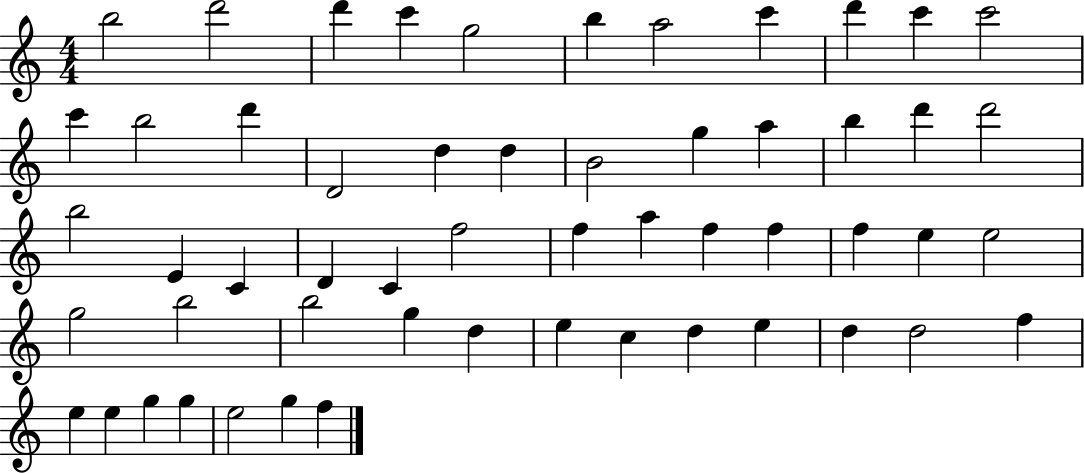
B5/h D6/h D6/q C6/q G5/h B5/q A5/h C6/q D6/q C6/q C6/h C6/q B5/h D6/q D4/h D5/q D5/q B4/h G5/q A5/q B5/q D6/q D6/h B5/h E4/q C4/q D4/q C4/q F5/h F5/q A5/q F5/q F5/q F5/q E5/q E5/h G5/h B5/h B5/h G5/q D5/q E5/q C5/q D5/q E5/q D5/q D5/h F5/q E5/q E5/q G5/q G5/q E5/h G5/q F5/q